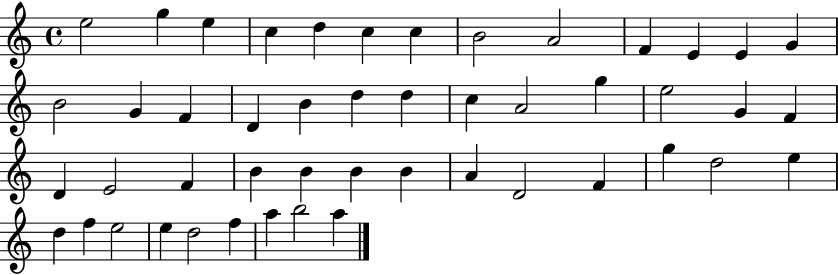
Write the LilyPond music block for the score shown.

{
  \clef treble
  \time 4/4
  \defaultTimeSignature
  \key c \major
  e''2 g''4 e''4 | c''4 d''4 c''4 c''4 | b'2 a'2 | f'4 e'4 e'4 g'4 | \break b'2 g'4 f'4 | d'4 b'4 d''4 d''4 | c''4 a'2 g''4 | e''2 g'4 f'4 | \break d'4 e'2 f'4 | b'4 b'4 b'4 b'4 | a'4 d'2 f'4 | g''4 d''2 e''4 | \break d''4 f''4 e''2 | e''4 d''2 f''4 | a''4 b''2 a''4 | \bar "|."
}